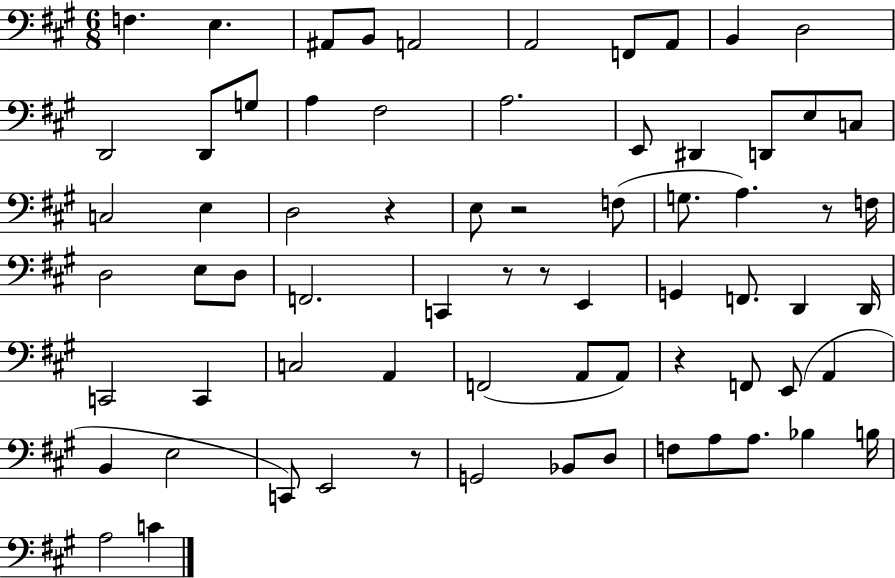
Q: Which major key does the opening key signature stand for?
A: A major